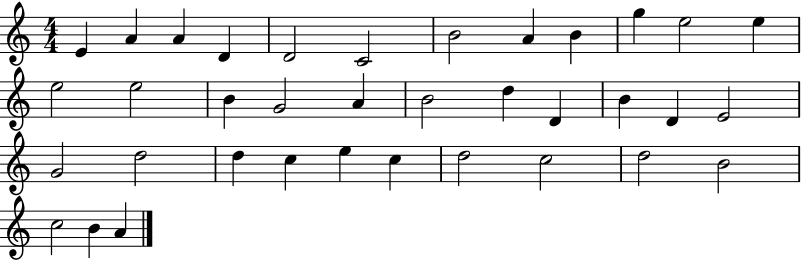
{
  \clef treble
  \numericTimeSignature
  \time 4/4
  \key c \major
  e'4 a'4 a'4 d'4 | d'2 c'2 | b'2 a'4 b'4 | g''4 e''2 e''4 | \break e''2 e''2 | b'4 g'2 a'4 | b'2 d''4 d'4 | b'4 d'4 e'2 | \break g'2 d''2 | d''4 c''4 e''4 c''4 | d''2 c''2 | d''2 b'2 | \break c''2 b'4 a'4 | \bar "|."
}